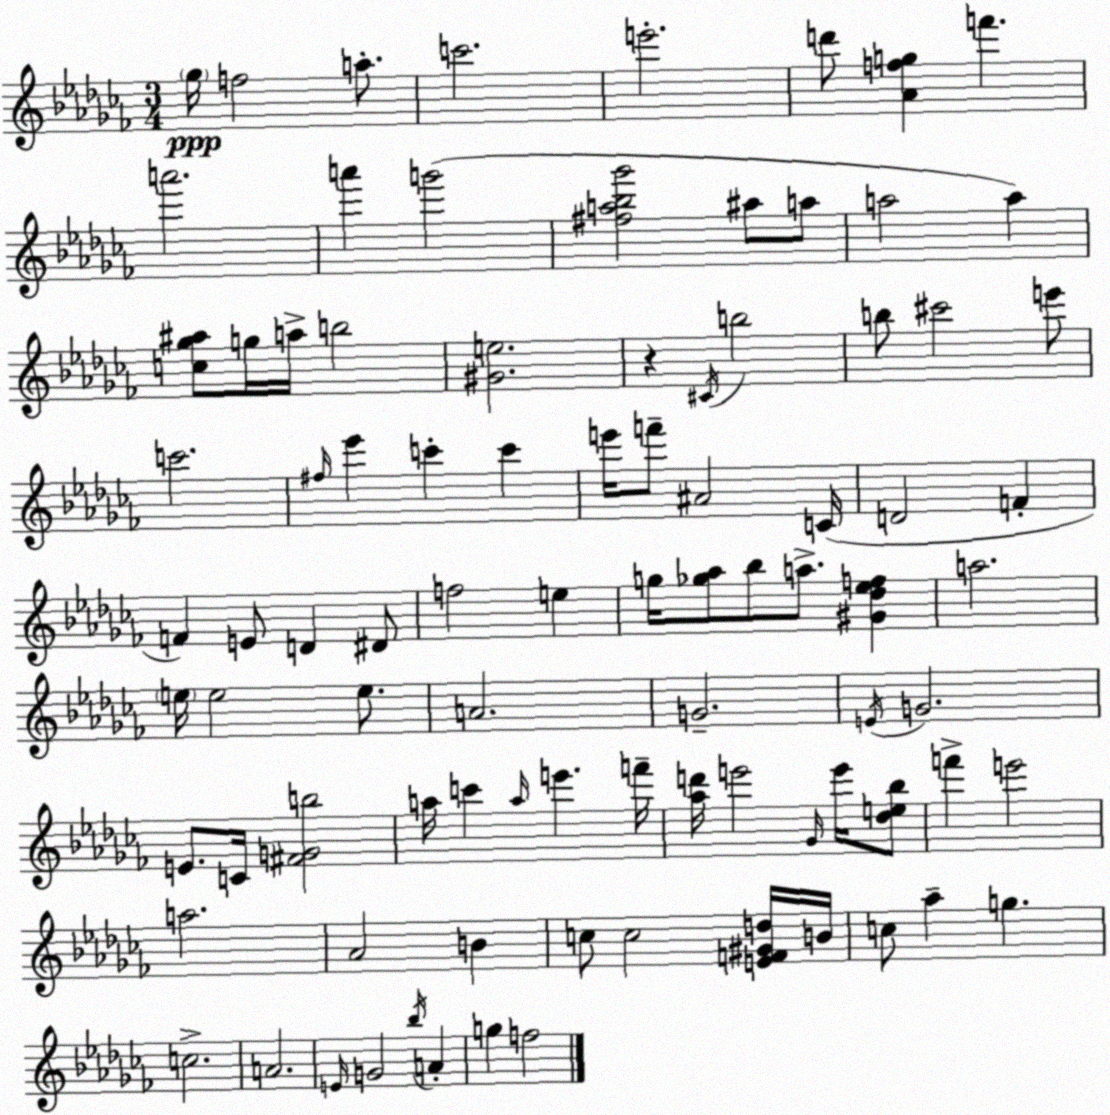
X:1
T:
M:3/4
L:1/8
K:Abm
!ppp!g/2 =f4 .=a3/2 | =c'6 | .=e'6 | =d' [A=f=g]2 =f'3 |
=a'6 | =a'2 (=g'4 | [^f=abg']4 ^a =a | =a4 =a2) |
[=cg^a] =g/2 !accent!=a/2 =b4 | [^G=e]6 | z2 {/^C/2} =b4 | =b ^c'4 =e' |
=c'6 | {^f/2} e'2 .=c'2 =c'2 | =e'/2 !tenuto!=f' ^A4 (=C/2 | =D4 .=F2 |
=F2) =E =D2 ^D | =f4 =e2 | =g/2 [_ga] b !accent!=a3/2 [^Gde=f]2 | =a6 |
=e/2 =e4 =e3/2 | =A6 | !tenuto!=G6 | {/=E/2} =G6 |
=E3/2 =C/2 [^F=G=b]4 | =a/2 =c'2 {=a/2} =e'3 !tenuto!=f'/2 | [a=d']/2 =e'4 {G/2} =e'/2 [_d=eb] | !accent!=f'2 =e'4 |
=a6 | A4 =B2 | =c =c4 [=E=F^G=d]/2 =B/2 | =c !tenuto!a2 =g3 |
!accent!=c6 | =A6 | {=E/2} =G4 {/b/2} .=A2 | =g2 =f4 |]